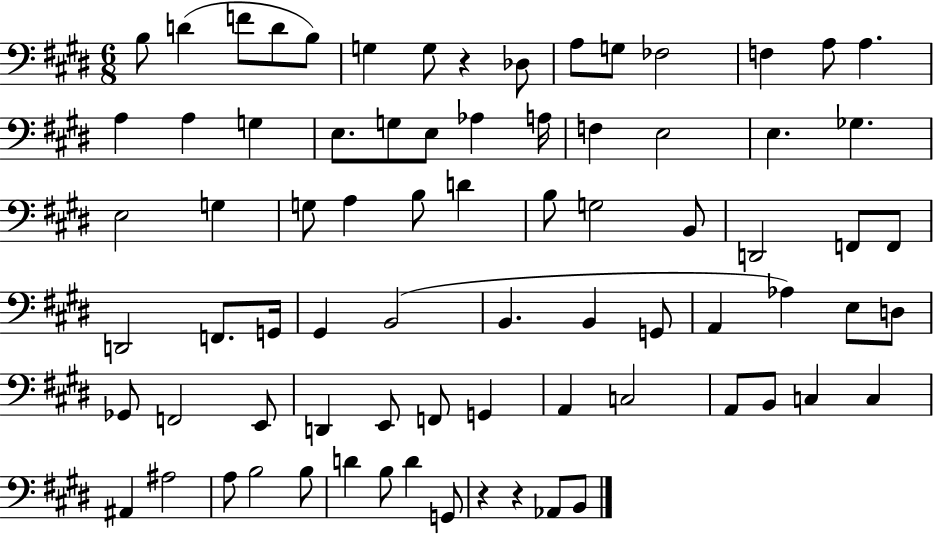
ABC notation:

X:1
T:
M:6/8
L:1/8
K:E clef=bass
B, (=D2 =F =D B,) | =G,2 =G, z2 _D, | A, =G, _F,4 | =F,2 A, A,3 |
A,2 A,2 =G,2 | E,3/2 =G, E, _A,2 =A,/2 | =F,2 E,4 | E,3 _G,3 |
E,4 =G,2 | =G, A,2 B, =D2 | B, =G,4 B,, | =D,,4 =F,, =F,, |
=D,,4 =F,,3/2 =G,,/2 | G,,2 (B,,4 | B,,3 B,,2 =G,, | A,,2 _A,2) E, =D, |
_G,, =F,,4 E,, | =D,,2 E,, =F,, =G,,2 | A,,2 =C,4 | A,, B,, =C,2 =C,2 |
^A,,2 ^A,4 | A, B,4 B, | =D2 B, =D2 =G,, | z2 z2 _A,, B,, |]